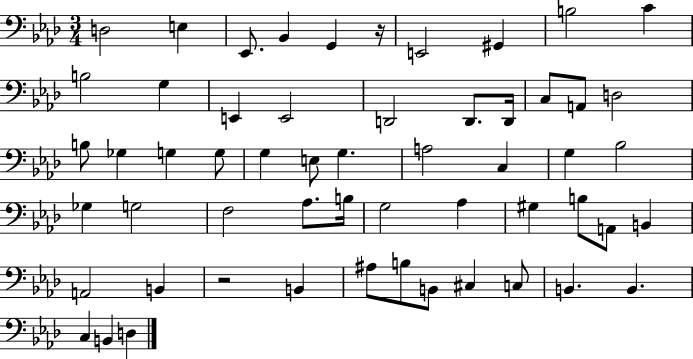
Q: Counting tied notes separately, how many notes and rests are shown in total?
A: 56